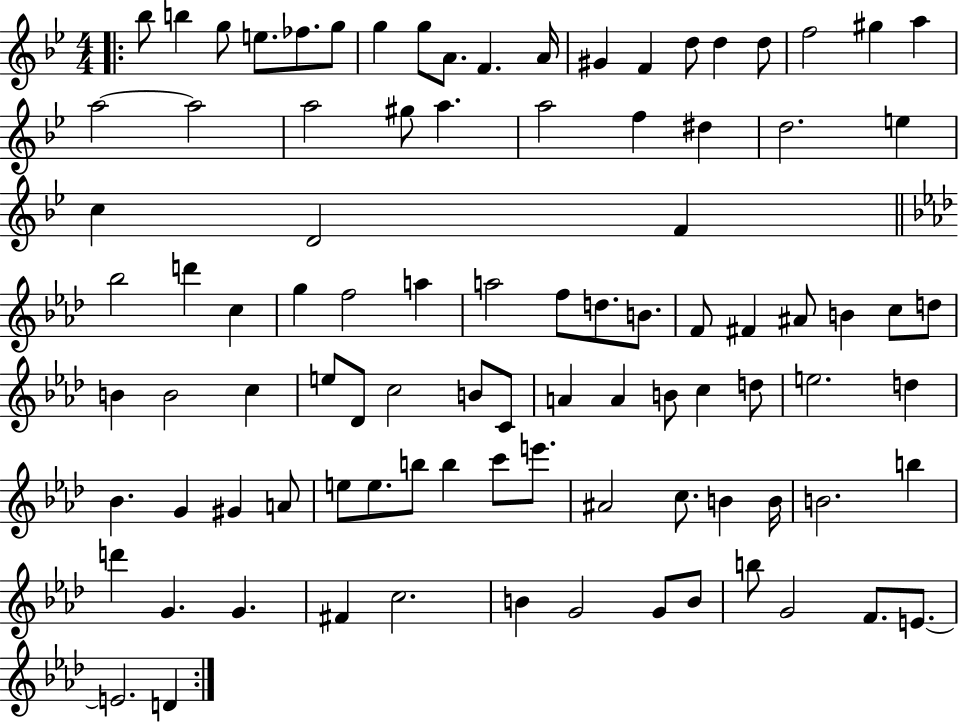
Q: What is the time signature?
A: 4/4